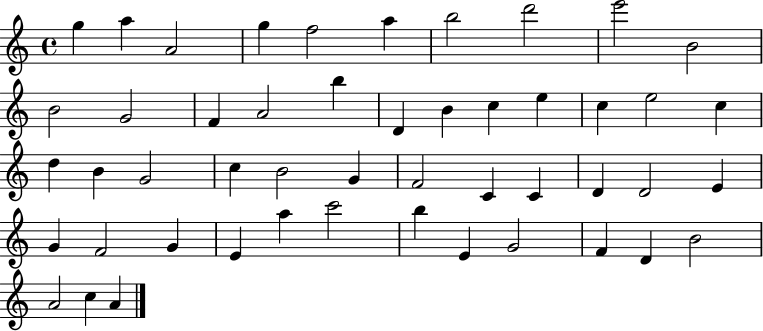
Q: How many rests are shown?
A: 0